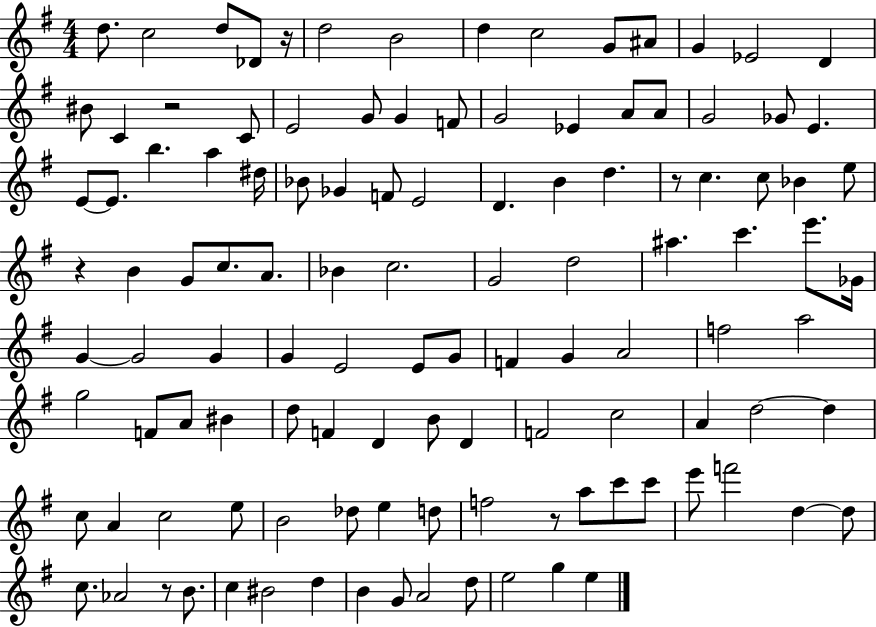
{
  \clef treble
  \numericTimeSignature
  \time 4/4
  \key g \major
  d''8. c''2 d''8 des'8 r16 | d''2 b'2 | d''4 c''2 g'8 ais'8 | g'4 ees'2 d'4 | \break bis'8 c'4 r2 c'8 | e'2 g'8 g'4 f'8 | g'2 ees'4 a'8 a'8 | g'2 ges'8 e'4. | \break e'8~ e'8. b''4. a''4 dis''16 | bes'8 ges'4 f'8 e'2 | d'4. b'4 d''4. | r8 c''4. c''8 bes'4 e''8 | \break r4 b'4 g'8 c''8. a'8. | bes'4 c''2. | g'2 d''2 | ais''4. c'''4. e'''8. ges'16 | \break g'4~ g'2 g'4 | g'4 e'2 e'8 g'8 | f'4 g'4 a'2 | f''2 a''2 | \break g''2 f'8 a'8 bis'4 | d''8 f'4 d'4 b'8 d'4 | f'2 c''2 | a'4 d''2~ d''4 | \break c''8 a'4 c''2 e''8 | b'2 des''8 e''4 d''8 | f''2 r8 a''8 c'''8 c'''8 | e'''8 f'''2 d''4~ d''8 | \break c''8. aes'2 r8 b'8. | c''4 bis'2 d''4 | b'4 g'8 a'2 d''8 | e''2 g''4 e''4 | \break \bar "|."
}